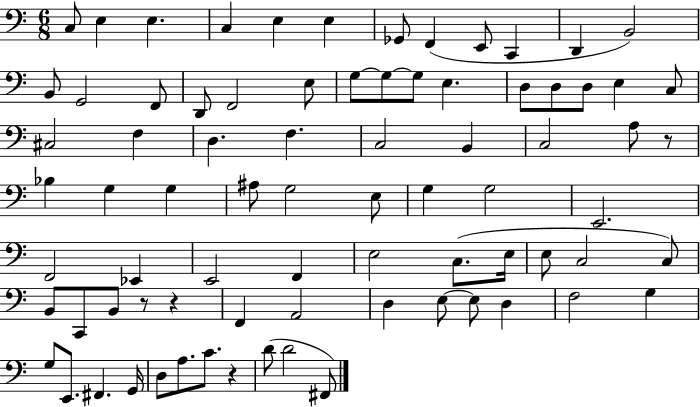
C3/e E3/q E3/q. C3/q E3/q E3/q Gb2/e F2/q E2/e C2/q D2/q B2/h B2/e G2/h F2/e D2/e F2/h E3/e G3/e G3/e G3/e E3/q. D3/e D3/e D3/e E3/q C3/e C#3/h F3/q D3/q. F3/q. C3/h B2/q C3/h A3/e R/e Bb3/q G3/q G3/q A#3/e G3/h E3/e G3/q G3/h E2/h. F2/h Eb2/q E2/h F2/q E3/h C3/e. E3/s E3/e C3/h C3/e B2/e C2/e B2/e R/e R/q F2/q A2/h D3/q E3/e E3/e D3/q F3/h G3/q G3/e E2/e. F#2/q. G2/s D3/e A3/e. C4/e. R/q D4/e D4/h F#2/e